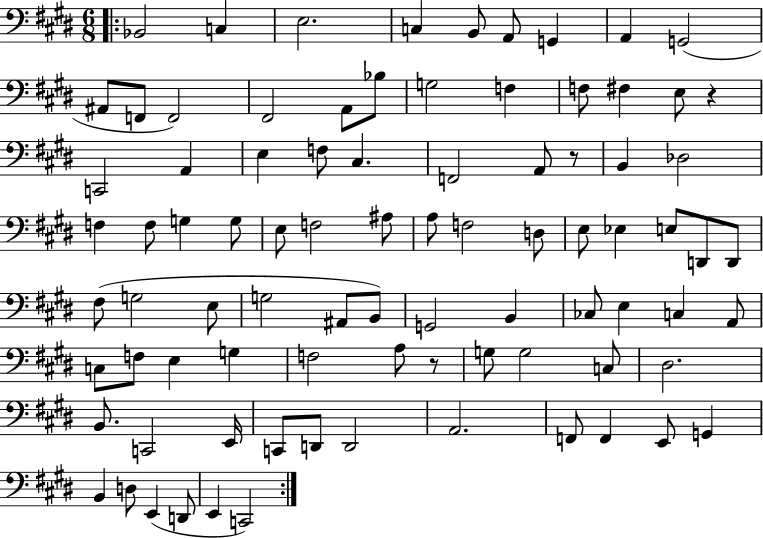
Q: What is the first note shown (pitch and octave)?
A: Bb2